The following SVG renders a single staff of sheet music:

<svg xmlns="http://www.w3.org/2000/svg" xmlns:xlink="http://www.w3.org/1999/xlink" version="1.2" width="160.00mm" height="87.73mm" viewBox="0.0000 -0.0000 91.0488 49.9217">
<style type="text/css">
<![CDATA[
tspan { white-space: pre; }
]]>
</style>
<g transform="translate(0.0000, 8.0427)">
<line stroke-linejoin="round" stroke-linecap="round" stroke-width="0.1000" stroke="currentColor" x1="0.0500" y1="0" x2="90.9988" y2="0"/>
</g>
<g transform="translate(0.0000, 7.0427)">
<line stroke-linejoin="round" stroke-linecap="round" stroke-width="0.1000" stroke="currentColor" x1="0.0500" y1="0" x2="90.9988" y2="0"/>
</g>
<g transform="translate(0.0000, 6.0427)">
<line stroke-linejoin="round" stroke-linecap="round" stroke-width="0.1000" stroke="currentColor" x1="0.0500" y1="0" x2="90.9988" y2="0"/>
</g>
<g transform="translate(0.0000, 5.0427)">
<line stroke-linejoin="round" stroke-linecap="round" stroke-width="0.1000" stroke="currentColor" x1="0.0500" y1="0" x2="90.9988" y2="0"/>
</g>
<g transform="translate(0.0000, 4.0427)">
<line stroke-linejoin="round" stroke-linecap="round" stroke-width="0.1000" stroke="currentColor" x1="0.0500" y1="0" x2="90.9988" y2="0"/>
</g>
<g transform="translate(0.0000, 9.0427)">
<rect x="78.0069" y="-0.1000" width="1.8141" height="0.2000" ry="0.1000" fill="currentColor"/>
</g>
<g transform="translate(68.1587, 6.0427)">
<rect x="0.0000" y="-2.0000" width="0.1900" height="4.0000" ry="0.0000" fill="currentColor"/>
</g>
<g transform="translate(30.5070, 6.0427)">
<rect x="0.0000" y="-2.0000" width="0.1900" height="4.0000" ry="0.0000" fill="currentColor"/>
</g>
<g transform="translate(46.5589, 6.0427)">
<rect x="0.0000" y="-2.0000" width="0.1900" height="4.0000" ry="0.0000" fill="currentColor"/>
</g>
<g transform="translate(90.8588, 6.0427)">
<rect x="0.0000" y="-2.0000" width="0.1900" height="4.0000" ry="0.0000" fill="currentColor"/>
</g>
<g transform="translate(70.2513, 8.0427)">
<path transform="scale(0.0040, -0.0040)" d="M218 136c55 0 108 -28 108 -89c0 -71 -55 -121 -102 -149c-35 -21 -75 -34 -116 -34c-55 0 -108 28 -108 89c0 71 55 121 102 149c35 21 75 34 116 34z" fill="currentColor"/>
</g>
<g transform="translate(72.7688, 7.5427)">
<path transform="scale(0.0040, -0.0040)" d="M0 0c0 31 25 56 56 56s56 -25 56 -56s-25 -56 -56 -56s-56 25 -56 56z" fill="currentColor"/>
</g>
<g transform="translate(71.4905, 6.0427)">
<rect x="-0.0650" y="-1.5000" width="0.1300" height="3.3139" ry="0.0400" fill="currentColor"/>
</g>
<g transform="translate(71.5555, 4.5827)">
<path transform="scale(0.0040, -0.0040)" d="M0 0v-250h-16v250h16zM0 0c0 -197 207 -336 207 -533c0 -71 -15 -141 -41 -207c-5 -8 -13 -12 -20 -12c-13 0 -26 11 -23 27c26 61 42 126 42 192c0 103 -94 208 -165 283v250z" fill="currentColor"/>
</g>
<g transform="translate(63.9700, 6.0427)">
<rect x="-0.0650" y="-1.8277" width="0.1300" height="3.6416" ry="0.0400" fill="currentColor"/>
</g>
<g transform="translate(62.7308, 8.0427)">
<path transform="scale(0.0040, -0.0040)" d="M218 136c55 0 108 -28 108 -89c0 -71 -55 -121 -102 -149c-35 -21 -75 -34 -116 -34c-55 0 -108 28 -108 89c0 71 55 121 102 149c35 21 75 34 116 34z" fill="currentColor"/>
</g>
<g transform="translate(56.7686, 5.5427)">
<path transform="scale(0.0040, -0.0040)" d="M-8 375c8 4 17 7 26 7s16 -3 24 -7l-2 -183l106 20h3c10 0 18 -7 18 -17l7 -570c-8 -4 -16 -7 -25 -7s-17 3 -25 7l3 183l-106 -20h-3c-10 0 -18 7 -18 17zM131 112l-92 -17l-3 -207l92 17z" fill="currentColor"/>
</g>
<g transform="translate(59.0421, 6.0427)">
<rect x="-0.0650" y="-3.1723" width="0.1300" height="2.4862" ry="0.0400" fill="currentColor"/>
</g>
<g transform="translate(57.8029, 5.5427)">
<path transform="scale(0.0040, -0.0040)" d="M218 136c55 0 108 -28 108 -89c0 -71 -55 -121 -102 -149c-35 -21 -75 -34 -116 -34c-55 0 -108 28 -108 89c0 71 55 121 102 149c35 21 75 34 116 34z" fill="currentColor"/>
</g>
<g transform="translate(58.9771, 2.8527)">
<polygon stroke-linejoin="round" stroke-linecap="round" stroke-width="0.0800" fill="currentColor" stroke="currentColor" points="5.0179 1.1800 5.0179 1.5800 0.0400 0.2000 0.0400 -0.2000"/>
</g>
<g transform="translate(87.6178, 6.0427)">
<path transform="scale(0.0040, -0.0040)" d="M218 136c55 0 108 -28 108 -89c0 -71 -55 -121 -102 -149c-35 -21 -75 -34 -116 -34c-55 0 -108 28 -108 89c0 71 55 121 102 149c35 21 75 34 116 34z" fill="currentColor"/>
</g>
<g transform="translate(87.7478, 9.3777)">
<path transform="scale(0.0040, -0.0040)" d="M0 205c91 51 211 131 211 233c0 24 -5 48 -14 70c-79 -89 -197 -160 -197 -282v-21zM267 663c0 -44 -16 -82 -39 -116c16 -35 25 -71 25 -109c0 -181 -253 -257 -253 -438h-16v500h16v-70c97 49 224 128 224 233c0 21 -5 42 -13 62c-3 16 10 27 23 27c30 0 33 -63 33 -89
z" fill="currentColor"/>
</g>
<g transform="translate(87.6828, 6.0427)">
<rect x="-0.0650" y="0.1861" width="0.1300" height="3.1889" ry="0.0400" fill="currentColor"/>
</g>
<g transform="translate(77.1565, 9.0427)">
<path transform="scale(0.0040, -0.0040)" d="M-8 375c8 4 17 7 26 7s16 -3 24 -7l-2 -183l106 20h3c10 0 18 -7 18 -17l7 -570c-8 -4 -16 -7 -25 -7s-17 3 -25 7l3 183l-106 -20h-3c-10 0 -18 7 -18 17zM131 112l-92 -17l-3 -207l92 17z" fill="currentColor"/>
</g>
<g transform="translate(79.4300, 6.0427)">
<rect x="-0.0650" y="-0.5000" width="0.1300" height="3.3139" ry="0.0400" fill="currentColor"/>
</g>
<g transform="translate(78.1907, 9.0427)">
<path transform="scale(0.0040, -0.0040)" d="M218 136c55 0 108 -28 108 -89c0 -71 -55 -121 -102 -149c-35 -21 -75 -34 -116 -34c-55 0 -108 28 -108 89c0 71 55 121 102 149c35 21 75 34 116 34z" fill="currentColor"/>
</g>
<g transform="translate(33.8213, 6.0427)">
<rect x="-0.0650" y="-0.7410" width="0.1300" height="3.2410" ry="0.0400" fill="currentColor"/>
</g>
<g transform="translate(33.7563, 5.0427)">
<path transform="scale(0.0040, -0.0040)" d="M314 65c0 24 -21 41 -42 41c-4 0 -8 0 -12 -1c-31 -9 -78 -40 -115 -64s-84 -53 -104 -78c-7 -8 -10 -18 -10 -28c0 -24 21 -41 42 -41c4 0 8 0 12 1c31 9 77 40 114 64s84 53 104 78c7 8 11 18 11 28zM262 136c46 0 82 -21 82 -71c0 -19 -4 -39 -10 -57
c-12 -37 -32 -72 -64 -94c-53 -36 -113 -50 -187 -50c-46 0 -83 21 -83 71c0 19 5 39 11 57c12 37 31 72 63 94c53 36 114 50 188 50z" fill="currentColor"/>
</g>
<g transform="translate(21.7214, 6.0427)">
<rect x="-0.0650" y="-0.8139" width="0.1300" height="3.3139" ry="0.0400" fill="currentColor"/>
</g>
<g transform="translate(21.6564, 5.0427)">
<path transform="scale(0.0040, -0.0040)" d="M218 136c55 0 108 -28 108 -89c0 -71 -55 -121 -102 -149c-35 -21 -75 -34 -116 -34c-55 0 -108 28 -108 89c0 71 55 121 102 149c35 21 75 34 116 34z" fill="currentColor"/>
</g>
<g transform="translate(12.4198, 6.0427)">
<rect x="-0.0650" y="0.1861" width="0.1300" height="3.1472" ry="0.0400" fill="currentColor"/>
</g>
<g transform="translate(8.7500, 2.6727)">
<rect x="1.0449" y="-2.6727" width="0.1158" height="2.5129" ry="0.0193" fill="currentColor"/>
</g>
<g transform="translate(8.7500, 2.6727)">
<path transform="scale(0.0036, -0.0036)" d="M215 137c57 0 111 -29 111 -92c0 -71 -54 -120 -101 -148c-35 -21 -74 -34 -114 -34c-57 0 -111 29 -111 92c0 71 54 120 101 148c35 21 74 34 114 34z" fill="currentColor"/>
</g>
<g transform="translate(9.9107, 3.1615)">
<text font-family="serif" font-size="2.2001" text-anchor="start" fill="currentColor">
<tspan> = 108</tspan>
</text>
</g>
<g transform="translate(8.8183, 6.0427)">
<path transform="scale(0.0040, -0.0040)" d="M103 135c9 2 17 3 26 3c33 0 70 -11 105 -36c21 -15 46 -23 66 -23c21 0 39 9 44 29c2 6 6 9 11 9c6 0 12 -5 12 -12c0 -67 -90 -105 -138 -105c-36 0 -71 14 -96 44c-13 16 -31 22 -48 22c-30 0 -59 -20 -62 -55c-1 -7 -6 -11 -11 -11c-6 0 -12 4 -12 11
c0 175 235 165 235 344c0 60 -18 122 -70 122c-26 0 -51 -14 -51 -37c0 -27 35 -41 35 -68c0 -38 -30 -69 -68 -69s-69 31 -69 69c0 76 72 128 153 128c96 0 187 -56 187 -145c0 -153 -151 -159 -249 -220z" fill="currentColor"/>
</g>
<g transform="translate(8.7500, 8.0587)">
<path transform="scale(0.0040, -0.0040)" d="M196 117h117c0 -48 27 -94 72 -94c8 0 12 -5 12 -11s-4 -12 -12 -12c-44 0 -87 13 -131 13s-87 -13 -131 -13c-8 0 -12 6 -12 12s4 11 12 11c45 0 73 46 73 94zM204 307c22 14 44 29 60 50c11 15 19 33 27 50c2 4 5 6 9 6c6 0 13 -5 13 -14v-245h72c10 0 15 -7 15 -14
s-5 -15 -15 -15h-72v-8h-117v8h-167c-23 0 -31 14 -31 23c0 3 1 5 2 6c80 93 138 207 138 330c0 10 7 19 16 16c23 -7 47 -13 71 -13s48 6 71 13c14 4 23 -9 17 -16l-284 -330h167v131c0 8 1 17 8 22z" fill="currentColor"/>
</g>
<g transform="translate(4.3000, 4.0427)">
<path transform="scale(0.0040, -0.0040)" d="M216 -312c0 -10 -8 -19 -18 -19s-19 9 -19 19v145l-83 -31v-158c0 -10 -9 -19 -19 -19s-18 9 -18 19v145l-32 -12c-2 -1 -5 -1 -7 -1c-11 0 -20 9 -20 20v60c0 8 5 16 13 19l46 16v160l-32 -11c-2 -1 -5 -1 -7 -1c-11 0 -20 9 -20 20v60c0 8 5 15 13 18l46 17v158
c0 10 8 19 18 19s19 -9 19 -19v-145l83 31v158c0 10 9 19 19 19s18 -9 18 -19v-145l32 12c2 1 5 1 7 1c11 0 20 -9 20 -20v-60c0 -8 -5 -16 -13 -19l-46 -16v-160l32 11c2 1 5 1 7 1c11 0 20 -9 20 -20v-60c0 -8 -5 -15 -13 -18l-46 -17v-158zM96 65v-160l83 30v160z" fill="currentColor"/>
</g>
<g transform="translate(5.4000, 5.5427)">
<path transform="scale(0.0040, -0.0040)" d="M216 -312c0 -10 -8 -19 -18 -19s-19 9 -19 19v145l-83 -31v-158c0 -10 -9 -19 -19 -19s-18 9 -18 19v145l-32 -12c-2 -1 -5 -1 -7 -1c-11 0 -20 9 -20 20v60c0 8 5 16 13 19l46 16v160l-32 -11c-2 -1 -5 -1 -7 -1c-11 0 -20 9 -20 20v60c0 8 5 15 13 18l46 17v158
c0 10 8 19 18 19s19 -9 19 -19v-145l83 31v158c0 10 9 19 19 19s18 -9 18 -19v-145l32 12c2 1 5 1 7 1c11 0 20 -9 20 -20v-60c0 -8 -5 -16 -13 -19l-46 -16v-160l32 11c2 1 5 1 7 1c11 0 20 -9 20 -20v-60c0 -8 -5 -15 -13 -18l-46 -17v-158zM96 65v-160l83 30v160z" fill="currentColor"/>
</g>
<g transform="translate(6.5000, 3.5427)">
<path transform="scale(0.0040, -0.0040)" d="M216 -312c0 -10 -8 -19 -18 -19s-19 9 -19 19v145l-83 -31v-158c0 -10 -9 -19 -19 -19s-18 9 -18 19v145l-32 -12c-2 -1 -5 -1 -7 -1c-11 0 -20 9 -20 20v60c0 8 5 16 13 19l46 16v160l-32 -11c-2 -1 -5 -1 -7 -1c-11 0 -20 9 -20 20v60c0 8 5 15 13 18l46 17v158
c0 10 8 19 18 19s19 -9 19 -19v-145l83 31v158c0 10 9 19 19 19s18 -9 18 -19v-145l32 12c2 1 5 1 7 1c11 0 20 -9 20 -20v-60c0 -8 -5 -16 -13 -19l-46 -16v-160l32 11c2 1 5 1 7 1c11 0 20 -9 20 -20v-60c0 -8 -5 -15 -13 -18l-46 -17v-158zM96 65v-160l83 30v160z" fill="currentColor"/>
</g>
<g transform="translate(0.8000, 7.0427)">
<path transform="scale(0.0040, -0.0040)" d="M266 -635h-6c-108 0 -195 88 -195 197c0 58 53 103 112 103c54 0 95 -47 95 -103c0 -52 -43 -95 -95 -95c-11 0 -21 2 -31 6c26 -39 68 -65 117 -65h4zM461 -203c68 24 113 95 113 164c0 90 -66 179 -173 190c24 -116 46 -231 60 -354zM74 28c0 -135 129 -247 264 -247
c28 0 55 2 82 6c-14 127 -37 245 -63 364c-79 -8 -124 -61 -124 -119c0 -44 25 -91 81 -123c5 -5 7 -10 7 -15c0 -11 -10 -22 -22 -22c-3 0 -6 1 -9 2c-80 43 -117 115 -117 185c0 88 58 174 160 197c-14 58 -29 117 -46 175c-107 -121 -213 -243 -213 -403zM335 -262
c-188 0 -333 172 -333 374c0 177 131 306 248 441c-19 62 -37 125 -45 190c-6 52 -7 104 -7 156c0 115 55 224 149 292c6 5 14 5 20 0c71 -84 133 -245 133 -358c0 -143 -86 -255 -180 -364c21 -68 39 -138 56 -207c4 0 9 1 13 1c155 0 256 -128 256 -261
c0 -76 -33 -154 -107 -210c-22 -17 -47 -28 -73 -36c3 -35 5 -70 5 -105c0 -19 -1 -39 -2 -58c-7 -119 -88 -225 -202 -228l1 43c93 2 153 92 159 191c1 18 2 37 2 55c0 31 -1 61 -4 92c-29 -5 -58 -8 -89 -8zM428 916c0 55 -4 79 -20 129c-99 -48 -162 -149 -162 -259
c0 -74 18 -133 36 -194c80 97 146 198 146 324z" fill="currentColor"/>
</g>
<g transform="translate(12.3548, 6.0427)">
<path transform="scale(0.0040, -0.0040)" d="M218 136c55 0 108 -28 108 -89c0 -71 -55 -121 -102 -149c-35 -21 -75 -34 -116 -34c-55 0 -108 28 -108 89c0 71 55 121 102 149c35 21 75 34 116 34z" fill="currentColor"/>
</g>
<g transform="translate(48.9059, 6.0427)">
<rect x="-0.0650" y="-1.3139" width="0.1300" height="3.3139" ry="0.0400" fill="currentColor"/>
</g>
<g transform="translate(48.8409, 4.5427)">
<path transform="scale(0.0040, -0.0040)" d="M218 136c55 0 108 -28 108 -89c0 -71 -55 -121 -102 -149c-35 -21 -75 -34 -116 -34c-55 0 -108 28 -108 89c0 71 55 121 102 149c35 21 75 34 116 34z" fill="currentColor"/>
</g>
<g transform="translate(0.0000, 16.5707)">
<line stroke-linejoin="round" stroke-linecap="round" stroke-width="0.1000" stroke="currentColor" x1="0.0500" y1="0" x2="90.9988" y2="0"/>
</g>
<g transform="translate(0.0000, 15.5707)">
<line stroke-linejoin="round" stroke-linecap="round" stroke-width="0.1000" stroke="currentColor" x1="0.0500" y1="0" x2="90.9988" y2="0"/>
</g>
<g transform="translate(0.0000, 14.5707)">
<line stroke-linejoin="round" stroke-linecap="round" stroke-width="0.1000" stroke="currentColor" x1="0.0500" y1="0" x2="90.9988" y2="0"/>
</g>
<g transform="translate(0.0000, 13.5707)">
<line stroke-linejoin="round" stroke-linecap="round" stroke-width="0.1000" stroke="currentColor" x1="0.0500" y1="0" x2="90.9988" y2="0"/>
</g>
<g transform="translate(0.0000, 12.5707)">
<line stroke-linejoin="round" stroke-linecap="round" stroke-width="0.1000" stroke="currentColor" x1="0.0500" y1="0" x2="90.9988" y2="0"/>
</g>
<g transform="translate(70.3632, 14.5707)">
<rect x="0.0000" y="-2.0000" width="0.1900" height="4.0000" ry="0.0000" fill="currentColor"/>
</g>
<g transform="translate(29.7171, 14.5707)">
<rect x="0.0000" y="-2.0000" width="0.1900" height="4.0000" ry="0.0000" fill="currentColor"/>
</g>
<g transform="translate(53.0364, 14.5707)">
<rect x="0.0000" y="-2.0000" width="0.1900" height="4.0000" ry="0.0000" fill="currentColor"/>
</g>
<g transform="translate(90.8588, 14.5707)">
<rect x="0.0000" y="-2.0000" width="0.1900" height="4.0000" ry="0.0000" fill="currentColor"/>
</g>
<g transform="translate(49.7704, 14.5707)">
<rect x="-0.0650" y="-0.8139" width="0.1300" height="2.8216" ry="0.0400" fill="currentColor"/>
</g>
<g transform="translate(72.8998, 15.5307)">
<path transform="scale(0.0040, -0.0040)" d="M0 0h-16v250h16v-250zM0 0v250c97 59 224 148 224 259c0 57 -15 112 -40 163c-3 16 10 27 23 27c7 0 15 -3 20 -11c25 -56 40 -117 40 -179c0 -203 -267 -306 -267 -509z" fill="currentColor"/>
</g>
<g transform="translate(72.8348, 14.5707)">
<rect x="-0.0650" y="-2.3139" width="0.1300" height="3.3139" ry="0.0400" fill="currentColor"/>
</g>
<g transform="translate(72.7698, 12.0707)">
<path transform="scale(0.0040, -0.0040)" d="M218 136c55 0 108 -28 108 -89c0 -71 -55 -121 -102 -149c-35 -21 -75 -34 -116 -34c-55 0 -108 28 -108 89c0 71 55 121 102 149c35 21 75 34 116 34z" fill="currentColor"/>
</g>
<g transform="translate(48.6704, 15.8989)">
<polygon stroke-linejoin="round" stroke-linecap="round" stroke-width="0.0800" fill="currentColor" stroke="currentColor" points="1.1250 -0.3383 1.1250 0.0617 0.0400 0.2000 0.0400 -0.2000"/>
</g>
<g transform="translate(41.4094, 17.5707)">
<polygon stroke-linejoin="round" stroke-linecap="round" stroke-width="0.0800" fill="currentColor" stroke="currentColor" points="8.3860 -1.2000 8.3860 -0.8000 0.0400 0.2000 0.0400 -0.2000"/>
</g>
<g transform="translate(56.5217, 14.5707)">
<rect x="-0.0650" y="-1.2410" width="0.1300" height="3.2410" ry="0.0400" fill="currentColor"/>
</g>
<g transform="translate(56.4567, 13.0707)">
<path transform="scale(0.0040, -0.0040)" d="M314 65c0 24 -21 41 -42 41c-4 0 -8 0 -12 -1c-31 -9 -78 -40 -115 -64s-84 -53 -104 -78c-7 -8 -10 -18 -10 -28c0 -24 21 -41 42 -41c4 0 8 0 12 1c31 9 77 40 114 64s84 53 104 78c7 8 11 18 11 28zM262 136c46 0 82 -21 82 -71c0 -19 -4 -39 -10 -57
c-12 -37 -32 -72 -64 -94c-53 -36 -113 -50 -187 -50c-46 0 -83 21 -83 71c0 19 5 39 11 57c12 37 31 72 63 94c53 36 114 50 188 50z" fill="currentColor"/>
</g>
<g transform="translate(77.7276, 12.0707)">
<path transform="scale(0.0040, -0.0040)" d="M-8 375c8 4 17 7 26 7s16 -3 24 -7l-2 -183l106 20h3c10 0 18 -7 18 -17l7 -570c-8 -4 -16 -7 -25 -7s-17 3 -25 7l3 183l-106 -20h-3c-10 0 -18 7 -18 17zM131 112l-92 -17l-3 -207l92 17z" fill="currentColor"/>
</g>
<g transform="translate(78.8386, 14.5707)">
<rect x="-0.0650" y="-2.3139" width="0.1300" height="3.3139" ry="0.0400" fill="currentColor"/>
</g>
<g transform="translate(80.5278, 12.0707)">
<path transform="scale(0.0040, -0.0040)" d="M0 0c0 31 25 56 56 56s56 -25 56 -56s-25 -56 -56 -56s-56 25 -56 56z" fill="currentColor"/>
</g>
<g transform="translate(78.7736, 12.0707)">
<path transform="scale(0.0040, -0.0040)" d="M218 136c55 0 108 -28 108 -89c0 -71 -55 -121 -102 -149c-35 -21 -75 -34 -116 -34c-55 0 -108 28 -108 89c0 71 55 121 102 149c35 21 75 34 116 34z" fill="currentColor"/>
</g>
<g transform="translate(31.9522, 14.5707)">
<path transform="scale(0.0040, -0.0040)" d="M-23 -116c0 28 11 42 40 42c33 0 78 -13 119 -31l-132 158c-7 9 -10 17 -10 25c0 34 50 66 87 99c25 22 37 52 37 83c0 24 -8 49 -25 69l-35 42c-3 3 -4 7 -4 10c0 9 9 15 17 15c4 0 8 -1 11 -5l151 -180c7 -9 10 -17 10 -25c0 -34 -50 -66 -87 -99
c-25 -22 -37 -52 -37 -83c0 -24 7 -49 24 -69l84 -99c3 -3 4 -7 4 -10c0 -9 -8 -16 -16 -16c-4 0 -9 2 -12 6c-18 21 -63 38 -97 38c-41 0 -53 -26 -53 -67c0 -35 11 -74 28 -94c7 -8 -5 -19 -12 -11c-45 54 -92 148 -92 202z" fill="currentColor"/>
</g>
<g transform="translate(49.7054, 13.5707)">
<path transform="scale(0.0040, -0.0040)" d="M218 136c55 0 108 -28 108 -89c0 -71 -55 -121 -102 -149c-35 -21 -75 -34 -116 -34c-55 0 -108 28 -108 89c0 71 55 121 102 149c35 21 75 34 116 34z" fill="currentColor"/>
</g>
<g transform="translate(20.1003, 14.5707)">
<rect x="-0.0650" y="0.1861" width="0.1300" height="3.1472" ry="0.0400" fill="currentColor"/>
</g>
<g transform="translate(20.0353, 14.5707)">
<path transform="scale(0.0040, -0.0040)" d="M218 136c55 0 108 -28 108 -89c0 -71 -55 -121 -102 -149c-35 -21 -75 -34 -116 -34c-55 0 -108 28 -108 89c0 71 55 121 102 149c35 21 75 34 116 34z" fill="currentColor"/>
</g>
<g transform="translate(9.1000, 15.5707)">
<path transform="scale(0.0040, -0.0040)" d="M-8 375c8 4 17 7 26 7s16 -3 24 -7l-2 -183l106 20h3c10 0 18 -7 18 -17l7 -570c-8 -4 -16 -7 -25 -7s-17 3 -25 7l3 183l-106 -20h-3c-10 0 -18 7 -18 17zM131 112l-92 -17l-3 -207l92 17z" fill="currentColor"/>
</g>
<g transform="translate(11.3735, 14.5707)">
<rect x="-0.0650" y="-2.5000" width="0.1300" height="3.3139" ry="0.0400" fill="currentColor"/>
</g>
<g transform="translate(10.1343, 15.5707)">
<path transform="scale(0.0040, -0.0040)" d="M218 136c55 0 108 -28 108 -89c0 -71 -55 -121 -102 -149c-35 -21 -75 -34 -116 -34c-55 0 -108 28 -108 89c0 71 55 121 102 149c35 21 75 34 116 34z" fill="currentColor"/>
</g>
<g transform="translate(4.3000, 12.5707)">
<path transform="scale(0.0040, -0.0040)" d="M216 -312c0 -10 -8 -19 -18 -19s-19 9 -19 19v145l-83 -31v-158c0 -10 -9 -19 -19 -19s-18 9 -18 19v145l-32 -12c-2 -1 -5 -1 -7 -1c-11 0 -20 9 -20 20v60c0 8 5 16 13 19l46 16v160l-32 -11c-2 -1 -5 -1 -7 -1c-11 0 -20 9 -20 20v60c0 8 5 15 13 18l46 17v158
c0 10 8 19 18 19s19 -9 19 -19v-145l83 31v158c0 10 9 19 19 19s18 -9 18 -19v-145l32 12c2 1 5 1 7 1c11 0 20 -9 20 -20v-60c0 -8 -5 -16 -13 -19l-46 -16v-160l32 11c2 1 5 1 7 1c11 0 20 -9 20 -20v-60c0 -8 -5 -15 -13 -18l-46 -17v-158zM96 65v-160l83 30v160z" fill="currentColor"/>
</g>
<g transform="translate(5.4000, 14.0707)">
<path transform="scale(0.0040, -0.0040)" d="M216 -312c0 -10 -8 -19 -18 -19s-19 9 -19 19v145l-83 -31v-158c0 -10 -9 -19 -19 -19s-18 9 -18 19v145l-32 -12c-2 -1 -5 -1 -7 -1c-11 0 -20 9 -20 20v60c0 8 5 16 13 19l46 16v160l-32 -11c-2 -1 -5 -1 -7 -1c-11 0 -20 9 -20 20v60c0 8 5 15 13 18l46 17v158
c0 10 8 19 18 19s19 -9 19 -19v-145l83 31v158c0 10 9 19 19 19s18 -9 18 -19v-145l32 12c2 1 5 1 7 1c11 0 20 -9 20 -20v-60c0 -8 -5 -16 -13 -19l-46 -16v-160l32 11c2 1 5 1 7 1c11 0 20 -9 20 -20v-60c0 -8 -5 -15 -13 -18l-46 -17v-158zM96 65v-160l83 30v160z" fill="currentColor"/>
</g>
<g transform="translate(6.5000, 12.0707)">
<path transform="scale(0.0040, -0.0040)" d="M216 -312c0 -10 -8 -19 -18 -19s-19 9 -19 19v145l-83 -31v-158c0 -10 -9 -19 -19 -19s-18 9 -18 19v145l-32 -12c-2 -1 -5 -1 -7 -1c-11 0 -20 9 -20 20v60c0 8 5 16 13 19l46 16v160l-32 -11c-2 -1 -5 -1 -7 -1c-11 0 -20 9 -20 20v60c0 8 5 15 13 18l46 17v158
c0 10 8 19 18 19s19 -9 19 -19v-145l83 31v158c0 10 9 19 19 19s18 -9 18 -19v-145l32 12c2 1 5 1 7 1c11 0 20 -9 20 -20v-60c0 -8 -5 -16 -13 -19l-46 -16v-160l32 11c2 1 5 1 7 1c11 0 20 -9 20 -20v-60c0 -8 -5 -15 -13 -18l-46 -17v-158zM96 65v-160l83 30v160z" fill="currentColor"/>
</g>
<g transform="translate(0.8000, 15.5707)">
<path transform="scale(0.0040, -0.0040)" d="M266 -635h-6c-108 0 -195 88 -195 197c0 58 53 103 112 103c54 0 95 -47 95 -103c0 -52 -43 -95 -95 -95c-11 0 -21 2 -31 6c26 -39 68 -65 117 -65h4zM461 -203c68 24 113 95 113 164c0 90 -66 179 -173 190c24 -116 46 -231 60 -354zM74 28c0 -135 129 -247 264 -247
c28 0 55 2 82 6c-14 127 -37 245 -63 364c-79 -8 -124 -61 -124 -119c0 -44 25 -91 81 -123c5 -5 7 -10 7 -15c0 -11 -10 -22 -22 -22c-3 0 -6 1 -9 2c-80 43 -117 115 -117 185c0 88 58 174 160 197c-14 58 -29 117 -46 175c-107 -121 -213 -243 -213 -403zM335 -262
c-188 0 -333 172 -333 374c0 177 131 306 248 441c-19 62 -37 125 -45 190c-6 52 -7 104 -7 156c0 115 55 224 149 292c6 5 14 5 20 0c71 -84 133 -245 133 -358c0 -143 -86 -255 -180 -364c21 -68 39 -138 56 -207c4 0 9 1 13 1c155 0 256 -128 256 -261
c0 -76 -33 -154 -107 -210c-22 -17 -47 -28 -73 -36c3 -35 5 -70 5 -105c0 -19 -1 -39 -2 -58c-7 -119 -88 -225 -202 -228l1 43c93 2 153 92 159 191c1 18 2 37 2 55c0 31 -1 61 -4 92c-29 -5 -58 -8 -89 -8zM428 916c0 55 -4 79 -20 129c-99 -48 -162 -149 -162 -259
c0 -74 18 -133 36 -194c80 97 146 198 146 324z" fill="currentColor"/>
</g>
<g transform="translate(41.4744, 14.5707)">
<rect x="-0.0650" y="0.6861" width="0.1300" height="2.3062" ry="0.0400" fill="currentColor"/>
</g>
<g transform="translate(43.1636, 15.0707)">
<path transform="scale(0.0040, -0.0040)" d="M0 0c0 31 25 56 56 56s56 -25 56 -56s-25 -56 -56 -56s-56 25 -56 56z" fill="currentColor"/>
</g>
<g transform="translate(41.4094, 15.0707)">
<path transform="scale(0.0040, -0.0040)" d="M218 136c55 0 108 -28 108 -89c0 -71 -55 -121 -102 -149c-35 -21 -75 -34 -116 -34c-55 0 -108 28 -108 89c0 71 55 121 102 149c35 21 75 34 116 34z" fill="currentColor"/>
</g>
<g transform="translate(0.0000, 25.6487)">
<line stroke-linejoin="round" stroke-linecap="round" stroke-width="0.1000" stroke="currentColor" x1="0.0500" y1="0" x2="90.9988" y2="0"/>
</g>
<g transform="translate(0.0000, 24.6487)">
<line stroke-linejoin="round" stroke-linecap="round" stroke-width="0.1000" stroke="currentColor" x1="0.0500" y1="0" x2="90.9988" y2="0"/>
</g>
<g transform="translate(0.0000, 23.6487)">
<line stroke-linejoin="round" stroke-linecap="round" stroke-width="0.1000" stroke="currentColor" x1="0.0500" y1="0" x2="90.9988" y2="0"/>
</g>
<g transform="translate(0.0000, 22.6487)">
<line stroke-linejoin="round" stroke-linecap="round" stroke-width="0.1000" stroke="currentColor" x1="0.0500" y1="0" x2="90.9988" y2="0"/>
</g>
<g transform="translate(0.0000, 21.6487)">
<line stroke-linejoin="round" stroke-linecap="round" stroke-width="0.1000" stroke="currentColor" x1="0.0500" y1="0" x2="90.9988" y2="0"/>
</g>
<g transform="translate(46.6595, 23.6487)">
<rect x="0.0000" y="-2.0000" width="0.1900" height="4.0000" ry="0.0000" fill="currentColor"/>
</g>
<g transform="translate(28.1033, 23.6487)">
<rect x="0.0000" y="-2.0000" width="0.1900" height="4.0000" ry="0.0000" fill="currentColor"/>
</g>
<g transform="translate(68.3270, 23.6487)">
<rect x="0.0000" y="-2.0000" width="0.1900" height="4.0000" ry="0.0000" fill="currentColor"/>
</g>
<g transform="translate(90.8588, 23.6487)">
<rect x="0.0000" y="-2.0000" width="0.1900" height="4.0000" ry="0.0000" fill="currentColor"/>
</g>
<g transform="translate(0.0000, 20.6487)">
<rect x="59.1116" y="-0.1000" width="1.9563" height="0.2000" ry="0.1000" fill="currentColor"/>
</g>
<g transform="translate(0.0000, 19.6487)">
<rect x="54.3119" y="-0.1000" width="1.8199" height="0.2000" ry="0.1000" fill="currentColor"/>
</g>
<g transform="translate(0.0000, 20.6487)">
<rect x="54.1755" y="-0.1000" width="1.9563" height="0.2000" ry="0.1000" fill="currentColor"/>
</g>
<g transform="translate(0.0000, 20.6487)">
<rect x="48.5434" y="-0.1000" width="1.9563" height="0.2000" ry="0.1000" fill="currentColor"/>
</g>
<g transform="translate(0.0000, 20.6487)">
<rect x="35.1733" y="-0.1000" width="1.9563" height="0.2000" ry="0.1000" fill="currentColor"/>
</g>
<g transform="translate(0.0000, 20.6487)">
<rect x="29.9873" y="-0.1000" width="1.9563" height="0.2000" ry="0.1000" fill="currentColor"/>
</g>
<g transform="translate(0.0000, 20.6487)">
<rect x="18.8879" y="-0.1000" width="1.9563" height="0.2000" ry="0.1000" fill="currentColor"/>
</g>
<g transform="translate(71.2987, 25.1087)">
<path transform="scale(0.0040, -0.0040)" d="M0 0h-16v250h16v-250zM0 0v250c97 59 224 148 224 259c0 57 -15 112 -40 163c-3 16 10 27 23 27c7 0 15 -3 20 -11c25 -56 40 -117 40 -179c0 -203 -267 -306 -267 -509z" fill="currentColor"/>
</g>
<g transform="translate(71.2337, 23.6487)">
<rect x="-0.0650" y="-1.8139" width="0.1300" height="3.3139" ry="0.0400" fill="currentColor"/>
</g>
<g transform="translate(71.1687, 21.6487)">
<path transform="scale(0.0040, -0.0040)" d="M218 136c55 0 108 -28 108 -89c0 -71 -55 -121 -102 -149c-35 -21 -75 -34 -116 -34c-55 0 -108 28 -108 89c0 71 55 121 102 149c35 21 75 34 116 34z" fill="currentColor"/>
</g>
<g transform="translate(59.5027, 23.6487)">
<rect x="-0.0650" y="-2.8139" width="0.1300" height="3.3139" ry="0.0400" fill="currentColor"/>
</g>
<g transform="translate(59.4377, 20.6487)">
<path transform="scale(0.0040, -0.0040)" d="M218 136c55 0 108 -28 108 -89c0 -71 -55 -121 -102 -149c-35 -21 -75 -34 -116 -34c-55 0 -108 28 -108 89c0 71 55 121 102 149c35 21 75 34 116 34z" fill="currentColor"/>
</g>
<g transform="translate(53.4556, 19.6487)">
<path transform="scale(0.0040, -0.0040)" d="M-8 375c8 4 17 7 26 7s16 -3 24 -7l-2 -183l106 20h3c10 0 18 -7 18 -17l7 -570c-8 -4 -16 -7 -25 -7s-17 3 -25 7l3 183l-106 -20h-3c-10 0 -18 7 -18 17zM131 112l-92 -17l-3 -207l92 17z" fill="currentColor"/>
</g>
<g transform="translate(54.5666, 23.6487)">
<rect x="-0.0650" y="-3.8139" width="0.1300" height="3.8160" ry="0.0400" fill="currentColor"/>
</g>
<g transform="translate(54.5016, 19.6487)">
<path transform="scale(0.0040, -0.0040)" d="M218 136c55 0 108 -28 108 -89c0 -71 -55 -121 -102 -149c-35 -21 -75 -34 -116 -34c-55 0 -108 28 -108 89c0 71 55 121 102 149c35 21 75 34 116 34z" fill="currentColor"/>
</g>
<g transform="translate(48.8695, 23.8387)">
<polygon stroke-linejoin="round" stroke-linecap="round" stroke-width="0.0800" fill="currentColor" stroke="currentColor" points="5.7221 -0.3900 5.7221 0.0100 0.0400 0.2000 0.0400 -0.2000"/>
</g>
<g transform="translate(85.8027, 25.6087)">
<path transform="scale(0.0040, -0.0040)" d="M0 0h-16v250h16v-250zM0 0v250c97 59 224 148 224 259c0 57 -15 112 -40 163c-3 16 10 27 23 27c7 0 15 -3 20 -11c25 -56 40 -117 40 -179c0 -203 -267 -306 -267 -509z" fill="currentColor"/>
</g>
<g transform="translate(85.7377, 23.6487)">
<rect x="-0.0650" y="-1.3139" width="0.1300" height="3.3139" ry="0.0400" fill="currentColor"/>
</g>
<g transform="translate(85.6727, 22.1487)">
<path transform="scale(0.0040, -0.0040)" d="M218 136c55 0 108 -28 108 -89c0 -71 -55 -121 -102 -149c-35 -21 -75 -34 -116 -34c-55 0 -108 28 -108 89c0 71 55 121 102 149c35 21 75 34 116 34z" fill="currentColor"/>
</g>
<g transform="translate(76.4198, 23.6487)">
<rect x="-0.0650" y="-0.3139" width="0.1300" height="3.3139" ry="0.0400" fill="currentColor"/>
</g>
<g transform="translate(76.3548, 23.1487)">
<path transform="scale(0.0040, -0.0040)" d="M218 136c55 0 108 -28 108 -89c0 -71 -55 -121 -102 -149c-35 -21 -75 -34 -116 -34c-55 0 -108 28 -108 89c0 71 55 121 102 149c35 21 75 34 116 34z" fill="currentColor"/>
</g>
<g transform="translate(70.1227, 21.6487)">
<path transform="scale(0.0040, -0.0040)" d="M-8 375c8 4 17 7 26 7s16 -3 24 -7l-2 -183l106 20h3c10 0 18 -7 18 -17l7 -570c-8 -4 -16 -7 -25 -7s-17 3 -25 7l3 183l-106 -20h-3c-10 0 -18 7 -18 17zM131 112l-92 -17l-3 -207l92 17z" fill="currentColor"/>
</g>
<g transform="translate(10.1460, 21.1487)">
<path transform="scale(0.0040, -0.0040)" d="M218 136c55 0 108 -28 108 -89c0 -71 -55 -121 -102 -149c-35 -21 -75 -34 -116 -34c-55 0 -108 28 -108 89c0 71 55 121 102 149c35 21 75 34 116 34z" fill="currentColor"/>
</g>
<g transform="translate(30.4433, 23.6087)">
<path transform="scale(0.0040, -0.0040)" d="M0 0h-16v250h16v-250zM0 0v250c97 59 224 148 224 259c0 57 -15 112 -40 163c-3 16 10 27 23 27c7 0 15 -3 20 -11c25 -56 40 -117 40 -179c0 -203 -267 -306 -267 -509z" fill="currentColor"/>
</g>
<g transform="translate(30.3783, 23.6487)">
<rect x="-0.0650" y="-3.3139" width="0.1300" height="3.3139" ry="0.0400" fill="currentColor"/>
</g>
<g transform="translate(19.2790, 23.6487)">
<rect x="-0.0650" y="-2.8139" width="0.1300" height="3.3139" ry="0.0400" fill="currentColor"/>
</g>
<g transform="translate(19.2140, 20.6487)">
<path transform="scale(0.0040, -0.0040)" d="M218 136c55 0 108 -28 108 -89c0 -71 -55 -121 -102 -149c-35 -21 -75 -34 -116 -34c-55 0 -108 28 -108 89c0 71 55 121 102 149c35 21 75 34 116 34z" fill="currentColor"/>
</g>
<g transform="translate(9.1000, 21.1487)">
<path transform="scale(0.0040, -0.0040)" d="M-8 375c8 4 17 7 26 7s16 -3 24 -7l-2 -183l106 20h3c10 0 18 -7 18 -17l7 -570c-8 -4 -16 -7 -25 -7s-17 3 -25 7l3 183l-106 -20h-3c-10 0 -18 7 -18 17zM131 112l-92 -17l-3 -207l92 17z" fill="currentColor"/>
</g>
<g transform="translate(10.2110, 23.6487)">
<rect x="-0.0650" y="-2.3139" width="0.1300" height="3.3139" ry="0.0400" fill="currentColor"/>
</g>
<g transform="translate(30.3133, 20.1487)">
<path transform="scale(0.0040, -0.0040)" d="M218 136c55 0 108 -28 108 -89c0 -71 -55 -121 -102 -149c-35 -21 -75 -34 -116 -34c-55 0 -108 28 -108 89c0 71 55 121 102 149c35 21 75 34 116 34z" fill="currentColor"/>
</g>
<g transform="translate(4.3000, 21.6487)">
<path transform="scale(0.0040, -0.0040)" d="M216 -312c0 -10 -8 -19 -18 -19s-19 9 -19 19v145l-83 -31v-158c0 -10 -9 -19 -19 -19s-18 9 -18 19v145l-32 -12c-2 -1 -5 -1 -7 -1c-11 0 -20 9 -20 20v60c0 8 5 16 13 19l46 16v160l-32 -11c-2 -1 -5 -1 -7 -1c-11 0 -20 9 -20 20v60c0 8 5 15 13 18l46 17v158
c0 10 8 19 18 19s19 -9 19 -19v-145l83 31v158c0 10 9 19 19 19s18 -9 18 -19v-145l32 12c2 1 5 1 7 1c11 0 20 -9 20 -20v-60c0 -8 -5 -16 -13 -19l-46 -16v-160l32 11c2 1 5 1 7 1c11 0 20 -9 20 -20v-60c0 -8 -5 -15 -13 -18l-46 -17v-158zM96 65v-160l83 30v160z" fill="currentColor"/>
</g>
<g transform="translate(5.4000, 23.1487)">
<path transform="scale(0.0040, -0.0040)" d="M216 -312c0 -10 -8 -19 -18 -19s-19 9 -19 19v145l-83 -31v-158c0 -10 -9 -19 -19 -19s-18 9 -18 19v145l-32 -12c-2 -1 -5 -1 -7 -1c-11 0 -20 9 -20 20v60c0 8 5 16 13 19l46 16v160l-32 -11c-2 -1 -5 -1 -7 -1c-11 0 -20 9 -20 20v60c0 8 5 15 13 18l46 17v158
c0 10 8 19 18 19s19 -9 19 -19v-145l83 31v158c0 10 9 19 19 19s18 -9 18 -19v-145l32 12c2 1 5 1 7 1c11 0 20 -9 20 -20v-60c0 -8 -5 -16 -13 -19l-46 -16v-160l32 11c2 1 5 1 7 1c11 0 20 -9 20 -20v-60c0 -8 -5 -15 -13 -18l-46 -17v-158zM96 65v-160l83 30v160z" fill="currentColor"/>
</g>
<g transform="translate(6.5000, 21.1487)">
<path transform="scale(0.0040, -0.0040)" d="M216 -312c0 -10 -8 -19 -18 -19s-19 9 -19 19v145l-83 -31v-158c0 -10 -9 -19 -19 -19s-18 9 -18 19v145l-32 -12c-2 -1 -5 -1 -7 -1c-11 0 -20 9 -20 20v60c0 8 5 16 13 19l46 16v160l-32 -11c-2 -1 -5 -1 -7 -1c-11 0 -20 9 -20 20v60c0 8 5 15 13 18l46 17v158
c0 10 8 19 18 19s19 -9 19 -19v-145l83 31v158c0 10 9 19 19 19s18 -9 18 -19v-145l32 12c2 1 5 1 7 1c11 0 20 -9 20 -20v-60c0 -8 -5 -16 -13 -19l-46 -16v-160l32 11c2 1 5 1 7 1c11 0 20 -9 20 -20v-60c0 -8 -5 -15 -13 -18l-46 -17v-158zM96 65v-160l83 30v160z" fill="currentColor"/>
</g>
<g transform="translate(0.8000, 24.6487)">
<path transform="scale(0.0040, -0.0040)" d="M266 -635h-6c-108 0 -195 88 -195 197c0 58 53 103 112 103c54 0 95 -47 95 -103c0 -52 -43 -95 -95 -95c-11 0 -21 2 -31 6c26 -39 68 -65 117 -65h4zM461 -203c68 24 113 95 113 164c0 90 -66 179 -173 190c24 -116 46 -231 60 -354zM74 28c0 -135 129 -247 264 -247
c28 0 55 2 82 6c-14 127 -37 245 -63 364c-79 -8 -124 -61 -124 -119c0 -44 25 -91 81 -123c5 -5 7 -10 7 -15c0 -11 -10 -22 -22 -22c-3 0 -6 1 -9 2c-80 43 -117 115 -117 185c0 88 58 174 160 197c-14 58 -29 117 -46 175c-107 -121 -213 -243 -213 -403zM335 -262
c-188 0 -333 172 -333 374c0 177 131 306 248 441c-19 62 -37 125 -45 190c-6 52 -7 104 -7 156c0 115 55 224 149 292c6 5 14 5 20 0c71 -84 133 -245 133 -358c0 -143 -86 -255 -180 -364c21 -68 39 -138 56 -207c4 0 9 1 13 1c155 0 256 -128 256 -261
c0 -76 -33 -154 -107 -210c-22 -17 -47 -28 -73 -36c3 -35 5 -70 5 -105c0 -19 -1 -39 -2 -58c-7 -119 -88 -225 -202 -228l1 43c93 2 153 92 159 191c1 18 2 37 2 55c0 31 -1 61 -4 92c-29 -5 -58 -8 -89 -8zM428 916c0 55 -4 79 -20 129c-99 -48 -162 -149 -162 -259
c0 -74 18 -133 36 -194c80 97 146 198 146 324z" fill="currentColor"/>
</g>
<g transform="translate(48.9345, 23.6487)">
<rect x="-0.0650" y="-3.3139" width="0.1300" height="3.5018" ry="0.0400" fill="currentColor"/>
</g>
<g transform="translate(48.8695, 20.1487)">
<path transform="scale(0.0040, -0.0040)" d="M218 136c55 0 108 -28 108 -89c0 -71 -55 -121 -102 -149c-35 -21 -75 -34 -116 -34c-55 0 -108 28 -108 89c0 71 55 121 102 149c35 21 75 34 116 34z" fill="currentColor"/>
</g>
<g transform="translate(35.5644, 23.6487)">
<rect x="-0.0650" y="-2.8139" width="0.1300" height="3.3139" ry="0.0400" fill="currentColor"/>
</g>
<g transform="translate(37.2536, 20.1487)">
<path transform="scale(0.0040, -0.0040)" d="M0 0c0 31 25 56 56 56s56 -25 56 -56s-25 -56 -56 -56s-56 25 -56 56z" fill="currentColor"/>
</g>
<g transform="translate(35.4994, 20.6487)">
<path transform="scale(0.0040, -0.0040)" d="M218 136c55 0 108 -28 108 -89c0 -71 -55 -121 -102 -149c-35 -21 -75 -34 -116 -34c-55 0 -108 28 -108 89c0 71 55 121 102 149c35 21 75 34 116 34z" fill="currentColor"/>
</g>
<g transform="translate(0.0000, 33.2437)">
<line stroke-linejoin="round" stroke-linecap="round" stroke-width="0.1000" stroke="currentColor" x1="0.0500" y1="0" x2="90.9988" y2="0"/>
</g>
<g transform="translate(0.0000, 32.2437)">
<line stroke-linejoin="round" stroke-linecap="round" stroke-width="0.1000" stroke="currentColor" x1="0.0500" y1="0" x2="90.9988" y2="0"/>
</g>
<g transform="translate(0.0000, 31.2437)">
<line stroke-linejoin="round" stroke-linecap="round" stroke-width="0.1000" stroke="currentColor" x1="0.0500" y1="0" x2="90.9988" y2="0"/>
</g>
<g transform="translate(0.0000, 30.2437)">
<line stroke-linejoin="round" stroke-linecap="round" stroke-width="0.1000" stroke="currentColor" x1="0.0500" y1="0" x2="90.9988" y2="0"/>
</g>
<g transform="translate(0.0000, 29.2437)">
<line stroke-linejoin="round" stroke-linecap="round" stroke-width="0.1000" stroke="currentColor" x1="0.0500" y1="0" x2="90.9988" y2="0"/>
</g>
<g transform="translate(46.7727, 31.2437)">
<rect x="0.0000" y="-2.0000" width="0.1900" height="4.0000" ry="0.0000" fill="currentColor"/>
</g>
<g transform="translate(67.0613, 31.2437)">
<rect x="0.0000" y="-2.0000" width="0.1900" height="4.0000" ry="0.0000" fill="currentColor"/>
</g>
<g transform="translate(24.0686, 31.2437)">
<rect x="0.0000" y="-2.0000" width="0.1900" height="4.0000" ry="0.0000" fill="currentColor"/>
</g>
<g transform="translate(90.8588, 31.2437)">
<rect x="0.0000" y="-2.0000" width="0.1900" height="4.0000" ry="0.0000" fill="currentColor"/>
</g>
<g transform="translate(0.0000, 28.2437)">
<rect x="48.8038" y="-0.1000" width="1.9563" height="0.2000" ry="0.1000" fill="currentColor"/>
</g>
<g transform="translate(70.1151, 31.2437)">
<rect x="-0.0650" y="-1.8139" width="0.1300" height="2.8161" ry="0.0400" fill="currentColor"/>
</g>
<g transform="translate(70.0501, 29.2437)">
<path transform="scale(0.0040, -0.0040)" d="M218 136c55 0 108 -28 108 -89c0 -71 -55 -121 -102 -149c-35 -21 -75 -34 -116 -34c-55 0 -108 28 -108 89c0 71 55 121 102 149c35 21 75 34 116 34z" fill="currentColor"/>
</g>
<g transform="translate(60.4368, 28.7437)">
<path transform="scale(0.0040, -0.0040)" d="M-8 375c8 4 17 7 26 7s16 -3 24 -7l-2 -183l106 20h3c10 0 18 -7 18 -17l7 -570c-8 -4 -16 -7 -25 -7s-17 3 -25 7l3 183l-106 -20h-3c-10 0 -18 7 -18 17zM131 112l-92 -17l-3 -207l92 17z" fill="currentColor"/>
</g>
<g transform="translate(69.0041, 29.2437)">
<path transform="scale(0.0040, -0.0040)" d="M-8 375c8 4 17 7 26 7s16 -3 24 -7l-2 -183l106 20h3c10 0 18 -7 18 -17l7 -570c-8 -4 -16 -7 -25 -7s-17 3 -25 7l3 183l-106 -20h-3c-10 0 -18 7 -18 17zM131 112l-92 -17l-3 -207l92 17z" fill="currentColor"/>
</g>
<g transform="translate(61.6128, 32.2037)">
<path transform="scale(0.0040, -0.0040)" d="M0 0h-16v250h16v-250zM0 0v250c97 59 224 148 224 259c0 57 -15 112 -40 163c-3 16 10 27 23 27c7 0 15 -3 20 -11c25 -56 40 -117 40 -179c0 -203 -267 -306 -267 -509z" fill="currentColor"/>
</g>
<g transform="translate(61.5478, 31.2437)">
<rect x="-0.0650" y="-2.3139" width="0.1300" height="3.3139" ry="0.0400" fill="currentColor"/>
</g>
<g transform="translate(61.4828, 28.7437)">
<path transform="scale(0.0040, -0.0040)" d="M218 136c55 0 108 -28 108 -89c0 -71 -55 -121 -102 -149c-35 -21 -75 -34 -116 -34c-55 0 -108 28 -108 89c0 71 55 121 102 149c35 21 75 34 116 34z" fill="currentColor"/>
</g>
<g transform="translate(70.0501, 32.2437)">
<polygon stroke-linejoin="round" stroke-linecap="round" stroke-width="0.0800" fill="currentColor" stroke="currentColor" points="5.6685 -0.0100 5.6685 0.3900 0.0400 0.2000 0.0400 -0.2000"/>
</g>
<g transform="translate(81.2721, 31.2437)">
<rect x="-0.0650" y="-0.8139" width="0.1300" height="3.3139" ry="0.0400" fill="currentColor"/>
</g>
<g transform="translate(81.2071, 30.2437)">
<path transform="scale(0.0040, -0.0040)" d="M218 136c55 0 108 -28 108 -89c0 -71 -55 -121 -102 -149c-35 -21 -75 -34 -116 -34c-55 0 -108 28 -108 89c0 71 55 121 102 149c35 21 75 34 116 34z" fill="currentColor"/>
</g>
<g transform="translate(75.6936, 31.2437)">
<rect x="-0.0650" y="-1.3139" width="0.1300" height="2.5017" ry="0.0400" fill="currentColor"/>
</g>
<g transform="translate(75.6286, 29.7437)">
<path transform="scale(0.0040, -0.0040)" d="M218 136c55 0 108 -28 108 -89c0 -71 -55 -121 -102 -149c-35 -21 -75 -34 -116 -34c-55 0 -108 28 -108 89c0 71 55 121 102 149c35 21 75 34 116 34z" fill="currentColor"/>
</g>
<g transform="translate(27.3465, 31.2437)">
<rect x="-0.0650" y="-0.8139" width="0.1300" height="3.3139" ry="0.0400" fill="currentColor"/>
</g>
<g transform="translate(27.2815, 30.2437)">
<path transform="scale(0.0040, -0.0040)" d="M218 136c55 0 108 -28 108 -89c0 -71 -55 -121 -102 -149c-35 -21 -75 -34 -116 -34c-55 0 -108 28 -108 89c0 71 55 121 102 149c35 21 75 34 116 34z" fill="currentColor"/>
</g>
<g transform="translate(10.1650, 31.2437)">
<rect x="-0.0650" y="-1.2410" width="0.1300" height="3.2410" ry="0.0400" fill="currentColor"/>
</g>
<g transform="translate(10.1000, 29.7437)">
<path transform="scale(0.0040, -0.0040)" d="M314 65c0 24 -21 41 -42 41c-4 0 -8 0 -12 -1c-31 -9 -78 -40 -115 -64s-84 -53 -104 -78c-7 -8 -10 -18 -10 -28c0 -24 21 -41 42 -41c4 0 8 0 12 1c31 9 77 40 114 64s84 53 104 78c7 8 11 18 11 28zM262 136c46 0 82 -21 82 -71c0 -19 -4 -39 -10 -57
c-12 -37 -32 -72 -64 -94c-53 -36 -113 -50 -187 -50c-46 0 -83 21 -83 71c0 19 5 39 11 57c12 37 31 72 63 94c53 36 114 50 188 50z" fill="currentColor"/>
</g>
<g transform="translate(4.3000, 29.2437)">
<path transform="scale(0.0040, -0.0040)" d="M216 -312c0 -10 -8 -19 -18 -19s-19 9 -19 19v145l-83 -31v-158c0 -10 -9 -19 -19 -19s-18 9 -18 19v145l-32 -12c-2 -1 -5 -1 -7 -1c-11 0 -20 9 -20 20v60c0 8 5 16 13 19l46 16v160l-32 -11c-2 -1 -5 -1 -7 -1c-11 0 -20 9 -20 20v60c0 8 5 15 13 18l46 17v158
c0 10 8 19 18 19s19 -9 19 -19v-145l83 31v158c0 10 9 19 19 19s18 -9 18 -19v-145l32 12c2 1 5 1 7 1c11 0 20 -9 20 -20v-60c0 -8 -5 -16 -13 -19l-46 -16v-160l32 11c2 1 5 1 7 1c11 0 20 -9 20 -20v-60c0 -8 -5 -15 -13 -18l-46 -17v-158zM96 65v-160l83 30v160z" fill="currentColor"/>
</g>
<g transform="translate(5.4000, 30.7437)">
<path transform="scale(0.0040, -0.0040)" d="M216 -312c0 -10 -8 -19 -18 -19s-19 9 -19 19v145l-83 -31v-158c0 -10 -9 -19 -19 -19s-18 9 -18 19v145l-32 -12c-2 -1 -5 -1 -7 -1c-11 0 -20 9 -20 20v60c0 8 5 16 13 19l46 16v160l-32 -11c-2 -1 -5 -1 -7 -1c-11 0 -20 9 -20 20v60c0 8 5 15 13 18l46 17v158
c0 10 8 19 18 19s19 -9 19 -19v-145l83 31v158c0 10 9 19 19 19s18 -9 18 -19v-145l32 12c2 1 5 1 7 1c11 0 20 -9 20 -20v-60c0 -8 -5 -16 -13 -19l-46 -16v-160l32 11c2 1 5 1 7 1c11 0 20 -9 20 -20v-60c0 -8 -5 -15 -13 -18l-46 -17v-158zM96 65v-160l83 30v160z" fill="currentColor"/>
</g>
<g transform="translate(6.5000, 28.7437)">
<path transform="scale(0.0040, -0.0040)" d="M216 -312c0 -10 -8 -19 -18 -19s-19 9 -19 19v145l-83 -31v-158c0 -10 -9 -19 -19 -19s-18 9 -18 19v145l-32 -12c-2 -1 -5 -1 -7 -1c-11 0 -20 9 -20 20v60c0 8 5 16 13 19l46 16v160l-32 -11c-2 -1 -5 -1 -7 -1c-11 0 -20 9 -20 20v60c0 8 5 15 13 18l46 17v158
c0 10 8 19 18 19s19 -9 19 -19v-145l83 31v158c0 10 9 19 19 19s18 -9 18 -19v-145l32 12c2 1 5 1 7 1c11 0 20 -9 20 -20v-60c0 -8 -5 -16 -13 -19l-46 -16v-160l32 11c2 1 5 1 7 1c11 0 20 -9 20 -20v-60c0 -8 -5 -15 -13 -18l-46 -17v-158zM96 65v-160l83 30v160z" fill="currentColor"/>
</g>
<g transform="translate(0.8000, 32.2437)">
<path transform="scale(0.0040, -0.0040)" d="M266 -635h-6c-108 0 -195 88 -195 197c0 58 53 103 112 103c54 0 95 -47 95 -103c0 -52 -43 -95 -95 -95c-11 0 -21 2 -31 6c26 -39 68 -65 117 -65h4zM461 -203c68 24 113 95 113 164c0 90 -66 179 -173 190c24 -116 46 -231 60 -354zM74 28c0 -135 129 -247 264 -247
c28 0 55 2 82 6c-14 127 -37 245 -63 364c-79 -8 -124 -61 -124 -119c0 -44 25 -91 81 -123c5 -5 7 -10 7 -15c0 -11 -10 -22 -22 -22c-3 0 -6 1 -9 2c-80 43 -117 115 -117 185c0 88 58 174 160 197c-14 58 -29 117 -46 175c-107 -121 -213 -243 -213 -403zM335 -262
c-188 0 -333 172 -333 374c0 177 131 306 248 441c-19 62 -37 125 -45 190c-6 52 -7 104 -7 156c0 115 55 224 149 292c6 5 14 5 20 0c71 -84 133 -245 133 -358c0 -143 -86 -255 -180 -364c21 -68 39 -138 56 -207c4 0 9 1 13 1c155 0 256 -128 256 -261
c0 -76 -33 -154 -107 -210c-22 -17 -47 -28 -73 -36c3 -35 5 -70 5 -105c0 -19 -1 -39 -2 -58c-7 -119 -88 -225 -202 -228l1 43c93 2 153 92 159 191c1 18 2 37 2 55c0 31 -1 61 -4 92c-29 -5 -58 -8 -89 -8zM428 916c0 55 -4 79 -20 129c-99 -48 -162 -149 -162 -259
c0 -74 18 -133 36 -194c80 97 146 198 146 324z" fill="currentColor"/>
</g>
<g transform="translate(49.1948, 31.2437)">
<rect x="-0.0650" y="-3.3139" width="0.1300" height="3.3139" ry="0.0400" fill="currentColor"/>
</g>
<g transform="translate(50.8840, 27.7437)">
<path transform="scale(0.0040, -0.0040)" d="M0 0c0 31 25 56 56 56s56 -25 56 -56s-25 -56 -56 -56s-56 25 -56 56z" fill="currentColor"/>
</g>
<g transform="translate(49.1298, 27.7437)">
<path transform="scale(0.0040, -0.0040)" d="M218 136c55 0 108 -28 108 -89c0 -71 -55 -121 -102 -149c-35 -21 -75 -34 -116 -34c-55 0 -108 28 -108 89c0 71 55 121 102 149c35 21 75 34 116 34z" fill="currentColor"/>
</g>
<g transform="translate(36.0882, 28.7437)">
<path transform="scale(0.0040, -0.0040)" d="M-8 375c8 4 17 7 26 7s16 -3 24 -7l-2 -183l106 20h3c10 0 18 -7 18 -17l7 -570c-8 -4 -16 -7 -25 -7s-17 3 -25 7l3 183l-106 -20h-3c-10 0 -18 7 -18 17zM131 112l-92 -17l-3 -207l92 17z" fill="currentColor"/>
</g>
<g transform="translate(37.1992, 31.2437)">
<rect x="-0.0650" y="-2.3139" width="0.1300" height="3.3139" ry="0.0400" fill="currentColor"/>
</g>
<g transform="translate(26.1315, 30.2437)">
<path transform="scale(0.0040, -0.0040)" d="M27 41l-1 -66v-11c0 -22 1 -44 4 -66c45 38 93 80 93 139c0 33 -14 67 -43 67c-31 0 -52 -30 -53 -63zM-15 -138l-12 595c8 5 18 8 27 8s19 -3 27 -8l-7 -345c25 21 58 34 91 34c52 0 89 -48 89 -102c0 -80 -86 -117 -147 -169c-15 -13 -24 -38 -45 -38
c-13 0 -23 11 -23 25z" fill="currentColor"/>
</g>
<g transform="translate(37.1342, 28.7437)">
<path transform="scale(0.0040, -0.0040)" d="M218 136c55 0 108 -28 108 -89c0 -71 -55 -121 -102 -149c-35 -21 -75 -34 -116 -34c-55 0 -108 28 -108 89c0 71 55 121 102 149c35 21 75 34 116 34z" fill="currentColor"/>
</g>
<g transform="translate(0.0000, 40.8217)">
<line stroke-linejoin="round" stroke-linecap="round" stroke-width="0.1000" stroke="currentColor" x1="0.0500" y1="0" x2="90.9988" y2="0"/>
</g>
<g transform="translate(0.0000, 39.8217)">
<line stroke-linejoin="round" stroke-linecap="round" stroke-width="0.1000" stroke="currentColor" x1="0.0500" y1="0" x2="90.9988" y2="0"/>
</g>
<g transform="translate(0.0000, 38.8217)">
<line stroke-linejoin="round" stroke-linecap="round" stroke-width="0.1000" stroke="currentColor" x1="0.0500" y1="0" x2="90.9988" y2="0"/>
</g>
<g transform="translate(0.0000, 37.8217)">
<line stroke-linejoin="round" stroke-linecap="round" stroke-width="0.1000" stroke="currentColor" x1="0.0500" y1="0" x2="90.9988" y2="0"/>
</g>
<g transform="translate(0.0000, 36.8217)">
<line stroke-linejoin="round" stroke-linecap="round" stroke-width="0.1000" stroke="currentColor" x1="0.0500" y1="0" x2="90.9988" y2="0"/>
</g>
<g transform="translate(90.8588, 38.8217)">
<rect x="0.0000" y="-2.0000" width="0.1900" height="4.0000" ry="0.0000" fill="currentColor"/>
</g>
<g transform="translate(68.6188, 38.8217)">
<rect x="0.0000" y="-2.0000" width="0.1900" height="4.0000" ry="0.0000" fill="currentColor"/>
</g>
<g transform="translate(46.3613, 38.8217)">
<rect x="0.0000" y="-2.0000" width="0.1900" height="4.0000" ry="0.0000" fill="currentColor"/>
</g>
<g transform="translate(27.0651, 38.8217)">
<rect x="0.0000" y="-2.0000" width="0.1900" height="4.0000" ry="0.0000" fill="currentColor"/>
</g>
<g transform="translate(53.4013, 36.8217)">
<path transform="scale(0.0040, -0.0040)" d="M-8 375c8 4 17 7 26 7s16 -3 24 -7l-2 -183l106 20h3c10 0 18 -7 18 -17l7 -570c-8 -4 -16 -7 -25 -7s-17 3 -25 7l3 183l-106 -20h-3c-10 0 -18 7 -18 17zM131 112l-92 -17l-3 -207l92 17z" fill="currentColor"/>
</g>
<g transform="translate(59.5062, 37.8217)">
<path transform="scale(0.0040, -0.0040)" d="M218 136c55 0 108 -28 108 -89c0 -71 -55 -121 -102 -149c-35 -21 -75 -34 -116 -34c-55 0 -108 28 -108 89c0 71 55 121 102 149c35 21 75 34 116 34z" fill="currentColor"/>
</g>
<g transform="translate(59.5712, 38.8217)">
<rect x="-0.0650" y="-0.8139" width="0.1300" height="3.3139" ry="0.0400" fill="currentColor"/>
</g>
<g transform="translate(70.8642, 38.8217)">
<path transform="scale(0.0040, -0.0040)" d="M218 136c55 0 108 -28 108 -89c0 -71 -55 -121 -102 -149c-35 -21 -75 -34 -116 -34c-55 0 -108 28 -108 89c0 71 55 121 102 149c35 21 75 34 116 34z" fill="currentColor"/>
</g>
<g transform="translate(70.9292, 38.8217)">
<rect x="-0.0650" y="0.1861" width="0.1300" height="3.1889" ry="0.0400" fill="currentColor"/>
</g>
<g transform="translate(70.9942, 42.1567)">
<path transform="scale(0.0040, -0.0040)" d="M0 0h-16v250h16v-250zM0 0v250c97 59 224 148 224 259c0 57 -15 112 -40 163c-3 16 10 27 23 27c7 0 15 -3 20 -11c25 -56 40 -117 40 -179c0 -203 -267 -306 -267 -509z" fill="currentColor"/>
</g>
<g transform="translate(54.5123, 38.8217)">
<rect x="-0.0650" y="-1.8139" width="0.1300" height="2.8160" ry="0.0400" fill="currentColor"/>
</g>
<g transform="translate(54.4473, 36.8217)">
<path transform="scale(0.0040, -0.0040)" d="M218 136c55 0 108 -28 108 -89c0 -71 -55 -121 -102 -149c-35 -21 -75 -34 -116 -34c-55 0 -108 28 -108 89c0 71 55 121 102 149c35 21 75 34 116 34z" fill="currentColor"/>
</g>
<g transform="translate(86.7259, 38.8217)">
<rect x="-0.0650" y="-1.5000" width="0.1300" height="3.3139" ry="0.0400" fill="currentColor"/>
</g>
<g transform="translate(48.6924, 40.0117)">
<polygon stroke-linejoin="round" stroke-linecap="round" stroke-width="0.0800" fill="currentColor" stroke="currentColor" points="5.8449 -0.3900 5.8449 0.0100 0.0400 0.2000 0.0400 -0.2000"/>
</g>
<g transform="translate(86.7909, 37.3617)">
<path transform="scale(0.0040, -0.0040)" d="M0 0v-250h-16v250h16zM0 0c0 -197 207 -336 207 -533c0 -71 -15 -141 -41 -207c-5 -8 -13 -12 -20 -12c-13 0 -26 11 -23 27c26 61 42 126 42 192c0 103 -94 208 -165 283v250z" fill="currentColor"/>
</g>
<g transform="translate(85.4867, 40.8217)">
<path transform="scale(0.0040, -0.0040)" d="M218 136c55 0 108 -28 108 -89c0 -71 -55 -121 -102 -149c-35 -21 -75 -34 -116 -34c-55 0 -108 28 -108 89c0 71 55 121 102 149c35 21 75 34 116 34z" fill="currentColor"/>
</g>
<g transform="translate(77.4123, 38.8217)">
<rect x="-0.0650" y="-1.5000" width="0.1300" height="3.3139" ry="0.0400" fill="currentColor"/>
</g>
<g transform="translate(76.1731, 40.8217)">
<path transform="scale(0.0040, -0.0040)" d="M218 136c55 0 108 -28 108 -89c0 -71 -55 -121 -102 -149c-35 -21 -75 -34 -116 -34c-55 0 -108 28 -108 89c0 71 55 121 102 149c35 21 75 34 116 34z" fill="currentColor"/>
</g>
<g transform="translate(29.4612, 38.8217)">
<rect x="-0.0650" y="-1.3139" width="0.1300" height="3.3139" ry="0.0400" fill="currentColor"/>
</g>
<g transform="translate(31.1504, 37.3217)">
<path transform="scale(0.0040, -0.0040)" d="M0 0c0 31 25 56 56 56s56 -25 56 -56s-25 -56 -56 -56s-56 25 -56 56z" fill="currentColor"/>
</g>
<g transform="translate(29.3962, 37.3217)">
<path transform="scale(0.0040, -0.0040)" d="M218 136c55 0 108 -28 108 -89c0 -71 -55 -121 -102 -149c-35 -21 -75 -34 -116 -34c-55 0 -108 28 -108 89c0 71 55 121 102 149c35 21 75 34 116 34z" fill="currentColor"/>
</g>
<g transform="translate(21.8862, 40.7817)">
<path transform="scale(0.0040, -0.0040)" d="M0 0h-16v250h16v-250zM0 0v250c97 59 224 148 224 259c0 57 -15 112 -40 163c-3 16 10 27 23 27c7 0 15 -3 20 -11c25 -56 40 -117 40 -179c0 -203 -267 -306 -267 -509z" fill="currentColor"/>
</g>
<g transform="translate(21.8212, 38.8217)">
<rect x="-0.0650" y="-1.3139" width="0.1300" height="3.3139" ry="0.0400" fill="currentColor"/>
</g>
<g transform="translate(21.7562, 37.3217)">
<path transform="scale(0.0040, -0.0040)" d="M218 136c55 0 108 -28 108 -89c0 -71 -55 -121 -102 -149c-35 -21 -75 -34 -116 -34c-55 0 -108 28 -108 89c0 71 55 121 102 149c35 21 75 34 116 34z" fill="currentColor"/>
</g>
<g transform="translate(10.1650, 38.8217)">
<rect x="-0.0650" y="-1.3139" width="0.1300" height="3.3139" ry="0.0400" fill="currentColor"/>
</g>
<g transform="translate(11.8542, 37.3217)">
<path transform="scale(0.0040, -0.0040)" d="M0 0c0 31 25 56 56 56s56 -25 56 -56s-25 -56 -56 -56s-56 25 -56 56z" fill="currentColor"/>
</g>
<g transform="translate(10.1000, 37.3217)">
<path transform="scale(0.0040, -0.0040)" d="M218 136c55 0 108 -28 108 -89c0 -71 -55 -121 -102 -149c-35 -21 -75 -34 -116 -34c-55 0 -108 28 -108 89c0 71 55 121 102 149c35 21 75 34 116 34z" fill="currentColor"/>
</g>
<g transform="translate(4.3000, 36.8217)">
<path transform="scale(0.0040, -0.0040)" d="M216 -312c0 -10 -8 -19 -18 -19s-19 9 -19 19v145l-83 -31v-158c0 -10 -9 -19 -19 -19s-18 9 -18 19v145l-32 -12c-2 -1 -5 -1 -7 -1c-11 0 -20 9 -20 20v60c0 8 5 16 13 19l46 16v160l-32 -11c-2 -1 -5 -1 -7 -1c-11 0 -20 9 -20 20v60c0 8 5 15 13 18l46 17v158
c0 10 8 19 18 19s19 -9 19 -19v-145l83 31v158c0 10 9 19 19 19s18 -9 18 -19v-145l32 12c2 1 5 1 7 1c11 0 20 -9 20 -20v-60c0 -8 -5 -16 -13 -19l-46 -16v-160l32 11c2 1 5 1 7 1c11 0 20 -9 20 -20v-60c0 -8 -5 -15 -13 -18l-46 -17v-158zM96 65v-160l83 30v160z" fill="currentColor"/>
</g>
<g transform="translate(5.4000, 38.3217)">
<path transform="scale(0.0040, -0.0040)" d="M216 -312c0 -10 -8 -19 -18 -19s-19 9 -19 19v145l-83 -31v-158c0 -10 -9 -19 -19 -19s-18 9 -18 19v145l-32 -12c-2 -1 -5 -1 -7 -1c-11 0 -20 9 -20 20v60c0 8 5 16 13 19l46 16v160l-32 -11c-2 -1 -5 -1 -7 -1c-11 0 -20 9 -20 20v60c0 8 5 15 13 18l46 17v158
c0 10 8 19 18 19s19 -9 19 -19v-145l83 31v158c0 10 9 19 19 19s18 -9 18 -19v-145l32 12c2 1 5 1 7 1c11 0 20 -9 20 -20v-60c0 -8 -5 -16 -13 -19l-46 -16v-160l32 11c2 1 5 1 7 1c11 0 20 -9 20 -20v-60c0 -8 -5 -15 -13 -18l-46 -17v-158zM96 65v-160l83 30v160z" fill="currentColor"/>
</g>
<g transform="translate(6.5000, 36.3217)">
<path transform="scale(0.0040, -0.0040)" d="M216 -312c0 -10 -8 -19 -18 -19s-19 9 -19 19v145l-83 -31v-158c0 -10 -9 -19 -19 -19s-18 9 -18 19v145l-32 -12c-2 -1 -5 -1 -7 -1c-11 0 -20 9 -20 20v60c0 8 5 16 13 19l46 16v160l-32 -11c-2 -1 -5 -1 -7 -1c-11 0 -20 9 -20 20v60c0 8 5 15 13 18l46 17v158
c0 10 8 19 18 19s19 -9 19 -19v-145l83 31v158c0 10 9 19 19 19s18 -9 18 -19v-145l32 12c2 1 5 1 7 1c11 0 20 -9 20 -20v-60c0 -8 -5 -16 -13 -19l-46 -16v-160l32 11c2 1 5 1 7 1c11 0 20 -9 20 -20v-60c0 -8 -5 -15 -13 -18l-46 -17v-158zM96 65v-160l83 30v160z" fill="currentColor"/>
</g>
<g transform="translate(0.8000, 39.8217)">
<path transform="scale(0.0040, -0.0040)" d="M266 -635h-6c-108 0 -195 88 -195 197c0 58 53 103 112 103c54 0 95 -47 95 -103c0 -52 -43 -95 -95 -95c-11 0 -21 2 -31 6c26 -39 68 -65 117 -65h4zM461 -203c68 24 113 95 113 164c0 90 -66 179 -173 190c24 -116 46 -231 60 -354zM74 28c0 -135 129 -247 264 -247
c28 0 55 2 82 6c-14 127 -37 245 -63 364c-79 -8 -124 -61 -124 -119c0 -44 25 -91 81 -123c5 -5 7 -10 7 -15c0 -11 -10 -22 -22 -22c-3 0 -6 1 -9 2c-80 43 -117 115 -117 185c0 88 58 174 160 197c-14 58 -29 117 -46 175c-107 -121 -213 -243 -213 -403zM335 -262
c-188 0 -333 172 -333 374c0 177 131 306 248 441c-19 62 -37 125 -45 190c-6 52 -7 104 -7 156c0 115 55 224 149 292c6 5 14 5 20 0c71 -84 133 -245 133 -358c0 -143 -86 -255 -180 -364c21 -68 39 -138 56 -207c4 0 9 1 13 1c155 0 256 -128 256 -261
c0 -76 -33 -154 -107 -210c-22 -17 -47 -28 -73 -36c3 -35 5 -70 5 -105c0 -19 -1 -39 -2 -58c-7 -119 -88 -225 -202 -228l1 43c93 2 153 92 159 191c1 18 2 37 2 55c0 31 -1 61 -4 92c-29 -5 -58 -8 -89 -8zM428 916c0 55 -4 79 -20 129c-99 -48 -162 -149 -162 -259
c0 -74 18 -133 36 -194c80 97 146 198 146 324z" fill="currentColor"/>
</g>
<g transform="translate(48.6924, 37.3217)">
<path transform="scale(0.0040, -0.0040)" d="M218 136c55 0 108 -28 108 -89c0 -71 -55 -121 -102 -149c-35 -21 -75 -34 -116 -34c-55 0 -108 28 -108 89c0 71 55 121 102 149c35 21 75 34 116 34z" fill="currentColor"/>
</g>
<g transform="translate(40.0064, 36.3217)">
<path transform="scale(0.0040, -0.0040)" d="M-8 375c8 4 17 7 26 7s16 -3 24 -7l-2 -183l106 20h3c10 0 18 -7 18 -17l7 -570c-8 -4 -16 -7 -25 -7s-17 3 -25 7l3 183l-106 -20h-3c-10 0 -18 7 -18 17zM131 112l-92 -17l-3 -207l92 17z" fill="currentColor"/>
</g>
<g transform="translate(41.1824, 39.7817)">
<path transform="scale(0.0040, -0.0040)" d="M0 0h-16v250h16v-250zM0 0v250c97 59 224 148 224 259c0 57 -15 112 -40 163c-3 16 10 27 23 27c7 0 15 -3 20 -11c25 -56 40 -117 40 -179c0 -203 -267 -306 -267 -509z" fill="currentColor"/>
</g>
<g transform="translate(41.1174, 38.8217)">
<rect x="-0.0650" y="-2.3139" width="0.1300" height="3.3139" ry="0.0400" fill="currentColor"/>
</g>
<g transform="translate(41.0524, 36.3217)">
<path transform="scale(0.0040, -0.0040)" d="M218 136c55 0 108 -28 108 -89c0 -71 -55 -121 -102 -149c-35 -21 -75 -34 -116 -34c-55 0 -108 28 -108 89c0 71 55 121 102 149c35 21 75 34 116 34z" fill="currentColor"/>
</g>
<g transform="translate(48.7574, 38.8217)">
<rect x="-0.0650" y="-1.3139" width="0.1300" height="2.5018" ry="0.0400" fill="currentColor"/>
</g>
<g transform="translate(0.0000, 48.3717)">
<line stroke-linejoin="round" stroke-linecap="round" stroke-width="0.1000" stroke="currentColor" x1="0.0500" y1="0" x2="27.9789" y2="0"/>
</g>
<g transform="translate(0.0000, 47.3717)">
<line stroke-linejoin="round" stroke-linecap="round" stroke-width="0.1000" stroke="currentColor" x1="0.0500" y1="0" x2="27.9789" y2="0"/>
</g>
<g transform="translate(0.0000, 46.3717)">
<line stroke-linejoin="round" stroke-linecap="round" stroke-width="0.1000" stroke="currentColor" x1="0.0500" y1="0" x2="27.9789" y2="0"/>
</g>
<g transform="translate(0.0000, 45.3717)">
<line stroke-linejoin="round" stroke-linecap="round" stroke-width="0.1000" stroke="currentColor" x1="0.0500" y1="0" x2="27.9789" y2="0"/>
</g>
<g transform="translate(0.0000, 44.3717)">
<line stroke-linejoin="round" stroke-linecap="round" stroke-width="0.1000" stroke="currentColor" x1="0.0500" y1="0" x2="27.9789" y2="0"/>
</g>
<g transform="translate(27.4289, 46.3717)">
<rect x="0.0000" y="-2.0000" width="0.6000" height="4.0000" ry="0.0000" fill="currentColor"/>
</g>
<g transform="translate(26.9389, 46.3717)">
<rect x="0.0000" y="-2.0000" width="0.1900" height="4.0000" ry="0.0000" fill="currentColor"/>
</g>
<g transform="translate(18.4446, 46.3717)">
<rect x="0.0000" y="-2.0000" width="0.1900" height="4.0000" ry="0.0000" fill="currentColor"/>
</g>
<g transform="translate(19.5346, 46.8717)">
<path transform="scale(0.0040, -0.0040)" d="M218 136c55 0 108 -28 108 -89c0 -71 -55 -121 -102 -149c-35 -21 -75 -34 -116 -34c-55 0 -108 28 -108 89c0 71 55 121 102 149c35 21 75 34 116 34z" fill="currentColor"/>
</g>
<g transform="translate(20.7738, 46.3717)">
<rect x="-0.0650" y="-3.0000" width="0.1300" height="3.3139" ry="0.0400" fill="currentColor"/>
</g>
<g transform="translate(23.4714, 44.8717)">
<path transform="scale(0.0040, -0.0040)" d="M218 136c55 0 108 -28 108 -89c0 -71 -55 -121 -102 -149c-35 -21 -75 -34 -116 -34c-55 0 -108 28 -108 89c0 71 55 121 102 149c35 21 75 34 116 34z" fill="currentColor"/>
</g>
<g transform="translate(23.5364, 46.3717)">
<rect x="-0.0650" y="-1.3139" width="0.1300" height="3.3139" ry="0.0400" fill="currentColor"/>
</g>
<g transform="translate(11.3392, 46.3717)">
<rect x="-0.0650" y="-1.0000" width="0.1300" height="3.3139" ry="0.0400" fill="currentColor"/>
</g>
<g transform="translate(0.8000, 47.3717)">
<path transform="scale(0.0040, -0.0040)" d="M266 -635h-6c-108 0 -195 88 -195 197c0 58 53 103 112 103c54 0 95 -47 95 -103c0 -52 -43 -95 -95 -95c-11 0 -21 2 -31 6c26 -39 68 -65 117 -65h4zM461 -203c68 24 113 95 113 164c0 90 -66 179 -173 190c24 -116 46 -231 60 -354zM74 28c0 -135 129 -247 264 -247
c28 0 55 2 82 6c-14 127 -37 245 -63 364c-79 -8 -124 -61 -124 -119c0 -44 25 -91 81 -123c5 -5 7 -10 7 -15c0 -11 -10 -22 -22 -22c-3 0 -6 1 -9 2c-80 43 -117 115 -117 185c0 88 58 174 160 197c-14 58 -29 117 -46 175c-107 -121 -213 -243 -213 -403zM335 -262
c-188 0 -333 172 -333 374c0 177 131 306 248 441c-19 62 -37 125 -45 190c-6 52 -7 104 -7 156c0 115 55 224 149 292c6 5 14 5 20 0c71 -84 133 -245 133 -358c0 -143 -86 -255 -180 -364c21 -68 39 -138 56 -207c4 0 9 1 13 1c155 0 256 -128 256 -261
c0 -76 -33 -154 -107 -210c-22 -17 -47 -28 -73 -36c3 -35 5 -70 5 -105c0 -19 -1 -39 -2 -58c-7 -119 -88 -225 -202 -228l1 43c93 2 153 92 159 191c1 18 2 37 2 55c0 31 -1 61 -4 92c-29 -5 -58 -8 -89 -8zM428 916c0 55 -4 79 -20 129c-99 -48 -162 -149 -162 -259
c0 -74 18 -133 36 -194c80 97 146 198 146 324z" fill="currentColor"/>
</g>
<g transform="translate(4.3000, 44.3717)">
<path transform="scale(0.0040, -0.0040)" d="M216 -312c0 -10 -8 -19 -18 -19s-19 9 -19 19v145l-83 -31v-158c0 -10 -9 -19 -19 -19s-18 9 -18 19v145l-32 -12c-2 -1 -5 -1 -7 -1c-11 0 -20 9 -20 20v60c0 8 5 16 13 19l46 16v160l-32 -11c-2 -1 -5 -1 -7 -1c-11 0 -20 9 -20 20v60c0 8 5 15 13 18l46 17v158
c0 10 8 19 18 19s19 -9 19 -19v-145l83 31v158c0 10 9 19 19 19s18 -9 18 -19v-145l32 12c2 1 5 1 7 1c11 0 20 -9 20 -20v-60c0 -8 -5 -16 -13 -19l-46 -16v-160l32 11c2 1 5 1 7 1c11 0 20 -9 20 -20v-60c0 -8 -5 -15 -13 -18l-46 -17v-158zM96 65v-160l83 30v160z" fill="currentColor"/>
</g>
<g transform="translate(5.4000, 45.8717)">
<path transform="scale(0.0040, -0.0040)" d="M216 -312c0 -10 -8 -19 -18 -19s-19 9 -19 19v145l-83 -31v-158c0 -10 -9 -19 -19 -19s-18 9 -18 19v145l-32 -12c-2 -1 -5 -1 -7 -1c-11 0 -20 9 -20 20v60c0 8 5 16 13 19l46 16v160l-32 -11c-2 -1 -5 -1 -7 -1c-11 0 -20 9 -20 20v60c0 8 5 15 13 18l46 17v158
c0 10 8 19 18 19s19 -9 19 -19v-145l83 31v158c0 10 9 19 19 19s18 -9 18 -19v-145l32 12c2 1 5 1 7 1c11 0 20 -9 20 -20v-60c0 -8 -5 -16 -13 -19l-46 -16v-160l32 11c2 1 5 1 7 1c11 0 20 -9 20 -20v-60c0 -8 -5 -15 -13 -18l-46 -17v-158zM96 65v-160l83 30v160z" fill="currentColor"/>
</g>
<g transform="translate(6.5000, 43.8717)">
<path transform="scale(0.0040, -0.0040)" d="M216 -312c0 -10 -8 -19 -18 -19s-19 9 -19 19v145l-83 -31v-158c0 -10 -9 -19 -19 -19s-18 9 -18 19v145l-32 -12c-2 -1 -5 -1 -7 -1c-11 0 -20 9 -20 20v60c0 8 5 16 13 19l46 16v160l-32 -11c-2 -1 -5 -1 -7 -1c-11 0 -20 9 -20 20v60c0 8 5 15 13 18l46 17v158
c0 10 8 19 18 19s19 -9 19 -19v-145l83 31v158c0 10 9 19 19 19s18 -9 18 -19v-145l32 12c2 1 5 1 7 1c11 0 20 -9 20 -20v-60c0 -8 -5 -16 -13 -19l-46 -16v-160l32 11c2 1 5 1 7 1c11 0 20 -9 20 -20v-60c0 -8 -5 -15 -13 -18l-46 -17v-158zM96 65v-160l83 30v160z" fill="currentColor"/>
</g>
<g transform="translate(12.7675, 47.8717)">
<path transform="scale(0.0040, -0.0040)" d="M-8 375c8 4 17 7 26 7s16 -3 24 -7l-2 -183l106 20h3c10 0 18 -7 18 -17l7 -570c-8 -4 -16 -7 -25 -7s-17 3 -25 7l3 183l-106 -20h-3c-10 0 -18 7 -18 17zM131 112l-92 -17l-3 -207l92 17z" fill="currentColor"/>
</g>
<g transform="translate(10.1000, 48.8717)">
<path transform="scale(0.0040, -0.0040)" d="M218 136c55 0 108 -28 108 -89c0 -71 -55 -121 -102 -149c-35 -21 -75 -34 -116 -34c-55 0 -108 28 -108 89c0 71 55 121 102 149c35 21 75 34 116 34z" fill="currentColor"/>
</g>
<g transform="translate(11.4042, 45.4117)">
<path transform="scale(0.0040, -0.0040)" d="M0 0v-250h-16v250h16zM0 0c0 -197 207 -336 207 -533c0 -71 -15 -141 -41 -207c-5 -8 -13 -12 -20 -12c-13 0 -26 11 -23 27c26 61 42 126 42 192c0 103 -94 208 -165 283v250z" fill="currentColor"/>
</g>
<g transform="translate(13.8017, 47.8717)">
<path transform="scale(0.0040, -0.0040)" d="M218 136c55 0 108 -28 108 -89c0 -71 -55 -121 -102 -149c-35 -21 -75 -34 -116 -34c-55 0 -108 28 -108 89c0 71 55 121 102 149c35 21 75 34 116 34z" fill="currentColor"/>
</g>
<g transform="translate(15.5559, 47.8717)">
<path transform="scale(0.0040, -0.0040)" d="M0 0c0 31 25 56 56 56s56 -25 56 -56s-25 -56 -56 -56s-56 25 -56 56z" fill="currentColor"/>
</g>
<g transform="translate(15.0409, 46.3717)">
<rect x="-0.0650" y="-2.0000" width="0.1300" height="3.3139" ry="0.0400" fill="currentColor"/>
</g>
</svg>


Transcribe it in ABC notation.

X:1
T:
M:2/4
L:1/8
Q:1/4=108
K:A
B2 d2 | d4 | e2 =c E | E3/2 =C2 B/2 |
=G2 B2 | z2 A3/2 d/2 | e4 | g =g3 |
=g2 a2 | b a3 | b =c' a2 | =f c2 e |
e4 | _d2 =g2 | b3 =g | =f e d2 |
e3 e | e3 =g | e =f d2 | B E2 E |
D =F3 | A2 e2 |]